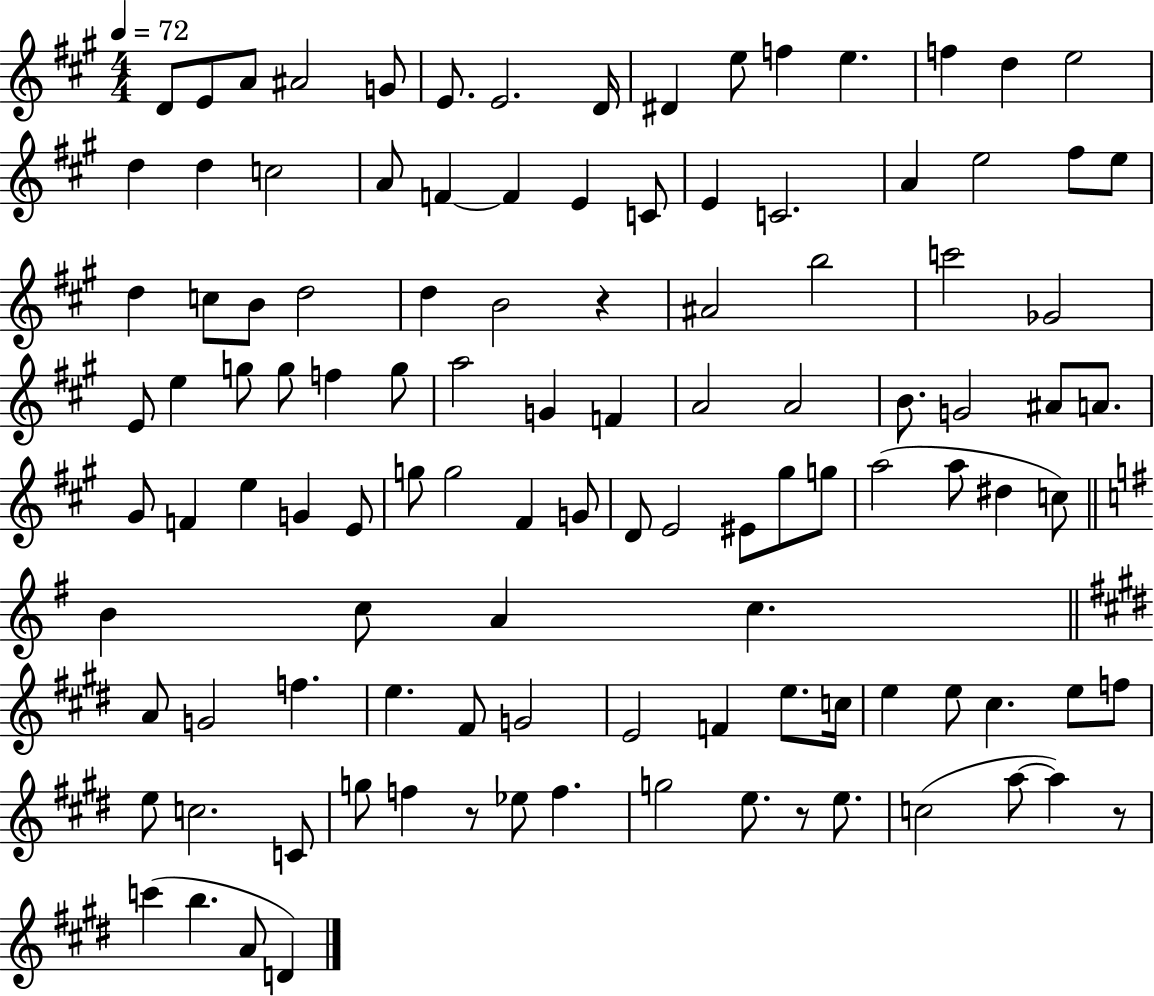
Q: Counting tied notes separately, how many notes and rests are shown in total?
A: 112